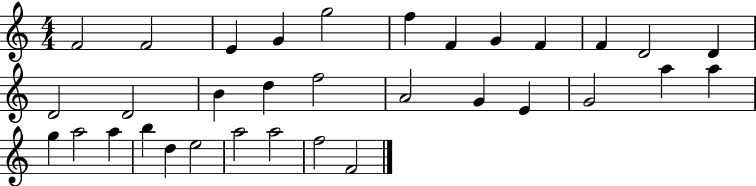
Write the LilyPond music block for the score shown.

{
  \clef treble
  \numericTimeSignature
  \time 4/4
  \key c \major
  f'2 f'2 | e'4 g'4 g''2 | f''4 f'4 g'4 f'4 | f'4 d'2 d'4 | \break d'2 d'2 | b'4 d''4 f''2 | a'2 g'4 e'4 | g'2 a''4 a''4 | \break g''4 a''2 a''4 | b''4 d''4 e''2 | a''2 a''2 | f''2 f'2 | \break \bar "|."
}